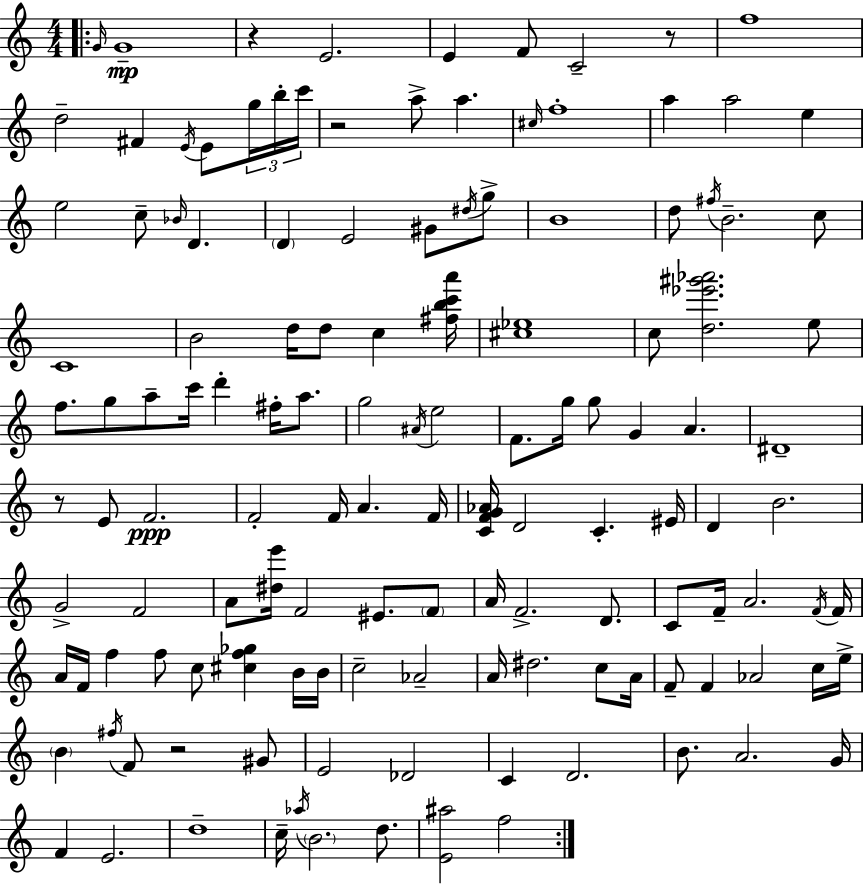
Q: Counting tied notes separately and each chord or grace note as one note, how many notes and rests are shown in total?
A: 132